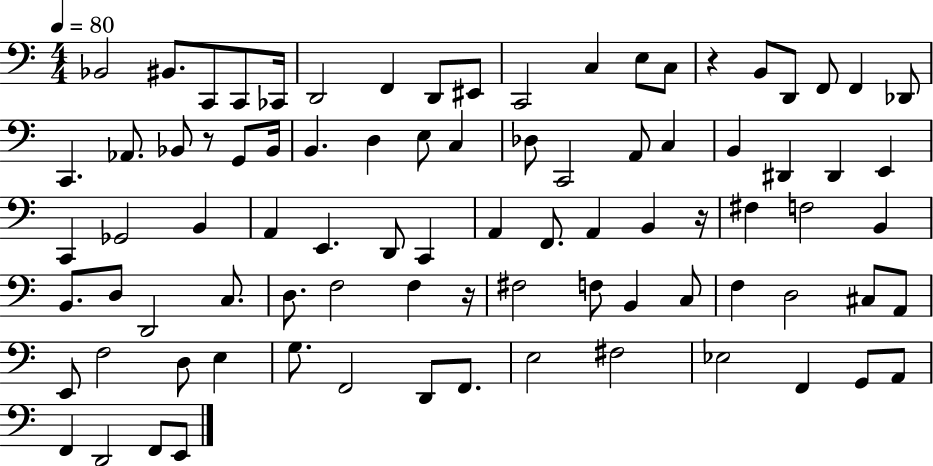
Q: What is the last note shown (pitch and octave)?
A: E2